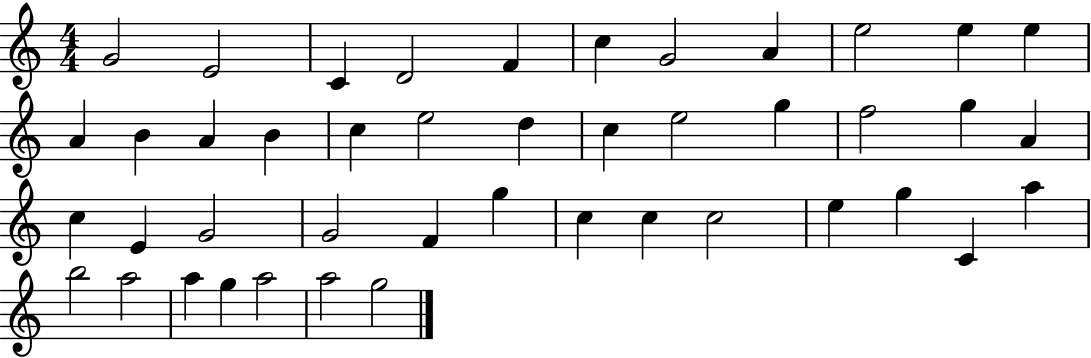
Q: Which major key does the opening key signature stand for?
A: C major